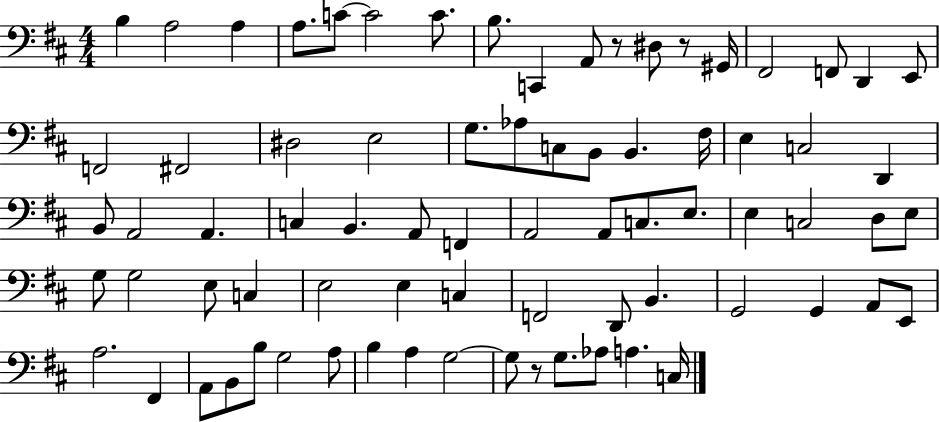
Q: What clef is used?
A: bass